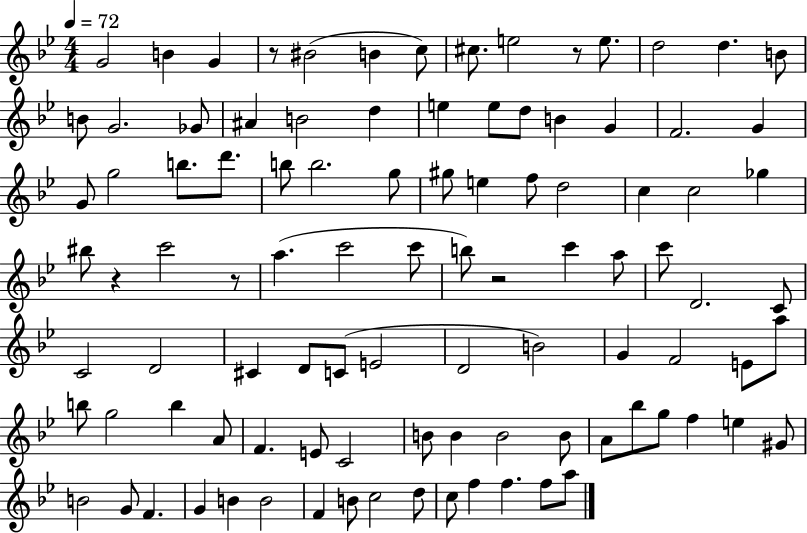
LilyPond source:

{
  \clef treble
  \numericTimeSignature
  \time 4/4
  \key bes \major
  \tempo 4 = 72
  g'2 b'4 g'4 | r8 bis'2( b'4 c''8) | cis''8. e''2 r8 e''8. | d''2 d''4. b'8 | \break b'8 g'2. ges'8 | ais'4 b'2 d''4 | e''4 e''8 d''8 b'4 g'4 | f'2. g'4 | \break g'8 g''2 b''8. d'''8. | b''8 b''2. g''8 | gis''8 e''4 f''8 d''2 | c''4 c''2 ges''4 | \break bis''8 r4 c'''2 r8 | a''4.( c'''2 c'''8 | b''8) r2 c'''4 a''8 | c'''8 d'2. c'8 | \break c'2 d'2 | cis'4 d'8 c'8( e'2 | d'2 b'2) | g'4 f'2 e'8 a''8 | \break b''8 g''2 b''4 a'8 | f'4. e'8 c'2 | b'8 b'4 b'2 b'8 | a'8 bes''8 g''8 f''4 e''4 gis'8 | \break b'2 g'8 f'4. | g'4 b'4 b'2 | f'4 b'8 c''2 d''8 | c''8 f''4 f''4. f''8 a''8 | \break \bar "|."
}